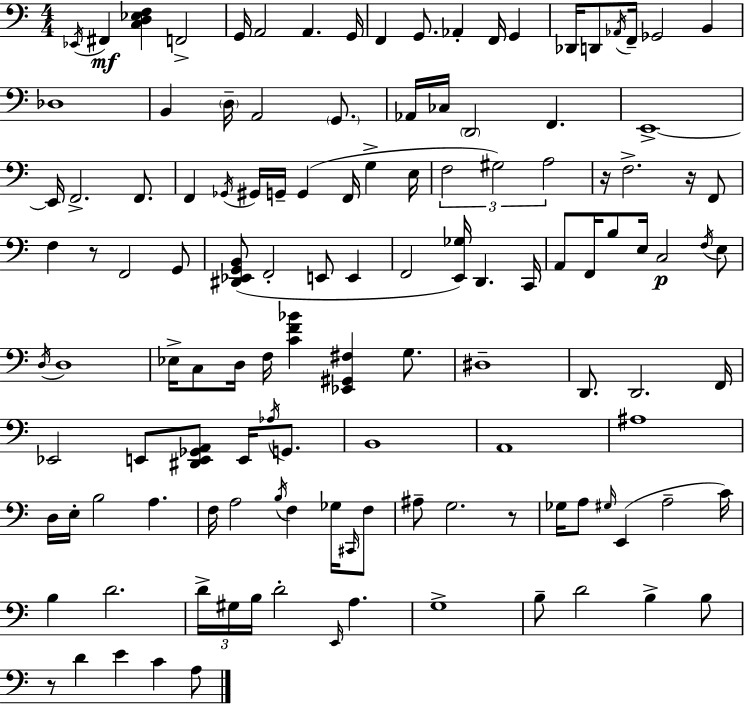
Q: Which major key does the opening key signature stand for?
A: C major